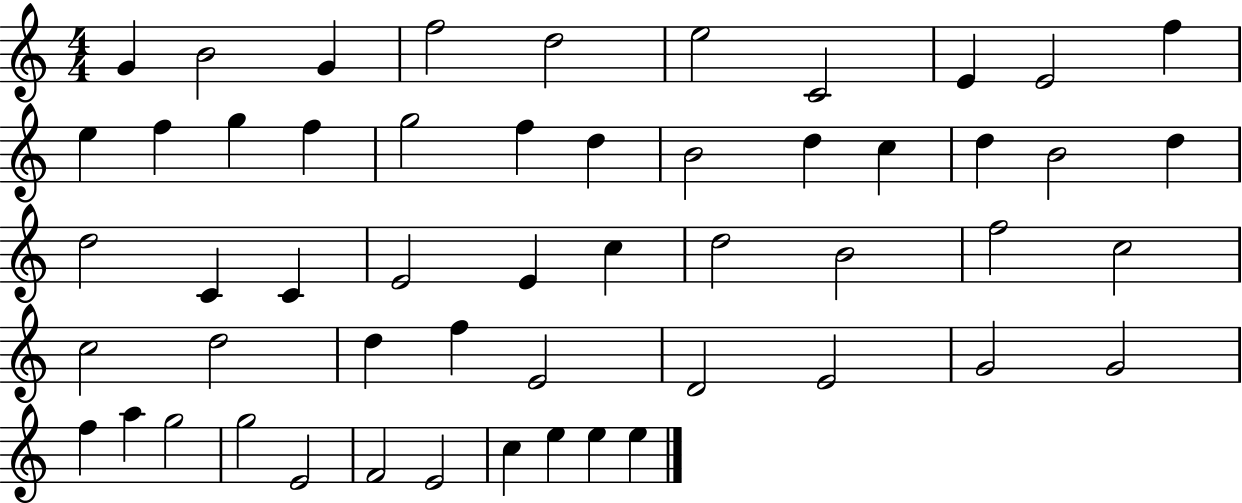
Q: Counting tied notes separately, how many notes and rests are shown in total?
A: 53